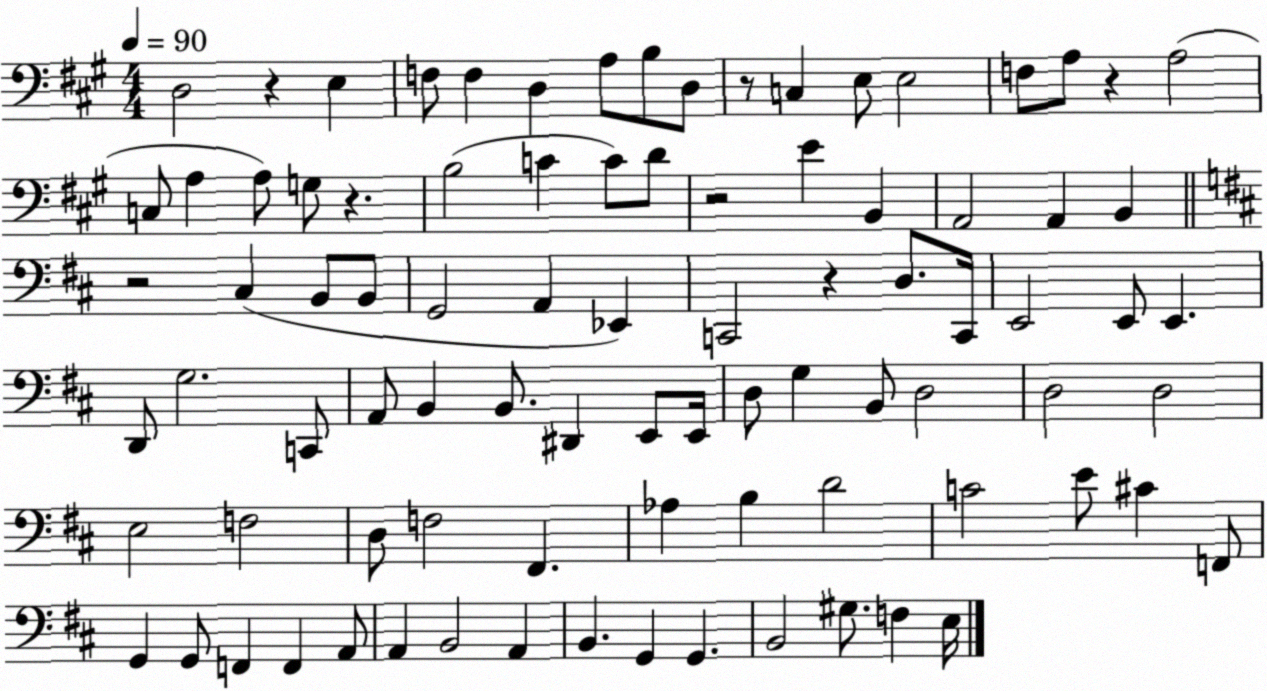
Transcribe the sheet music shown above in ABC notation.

X:1
T:
M:4/4
L:1/8
Q:1/4=90
K:A clef=bass
D,4 z2 E,2 | =F, =F,2 D,2 A, B, D, | z =C,2 E, E,4 | =F, A, z2 (A,4 |
=C, A,2 A,) =G, z3 | (B,4 =C2 =C) D | z4 E2 B,,2 | A,,4 A,,2 B,,2 ||
K:Bm clef=bass
z4 (C,2 B,, B,, | G,,4 A,,2 _E,,2) | =C,,4 z2 D,3/2 =C,,/2 | E,,4 E,, E,,3 |
D,, G,6 =C,, | A,, B,,2 B,,3/2 ^D,,2 E,, E,,/2 | D, G,2 B,, D,4 | D,4 D,4 |
E,4 =F,4 | D, =F,4 ^F,,3 | _A,2 B,2 D4 | =C4 E ^C2 =F,, |
G,,2 G,, =F,,2 =F,,2 A,, | A,,2 B,,4 A,,2 | B,,3 G,,2 G,,3 | B,,4 ^G,3/2 =F,2 E,/2 |]